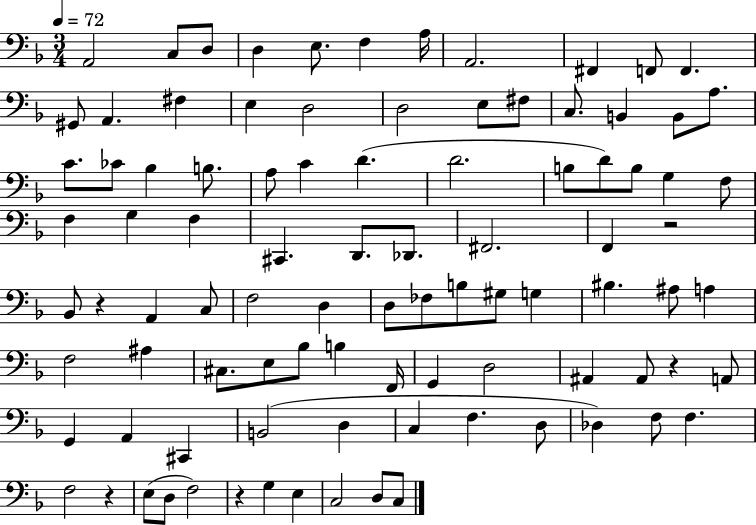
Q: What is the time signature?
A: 3/4